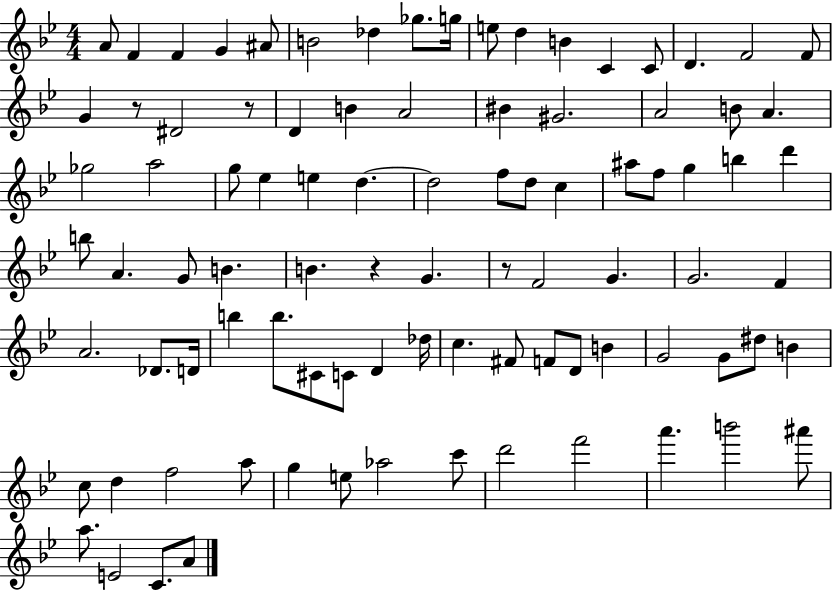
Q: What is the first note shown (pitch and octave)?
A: A4